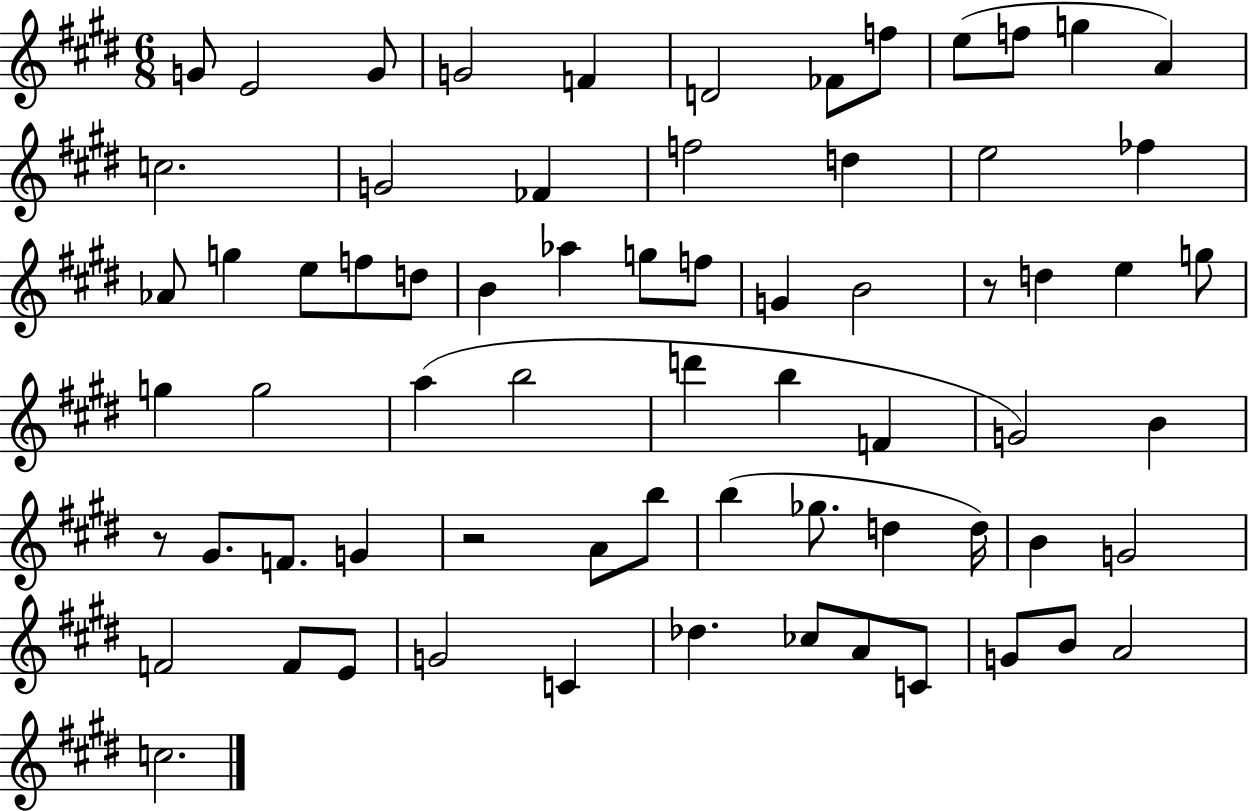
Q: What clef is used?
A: treble